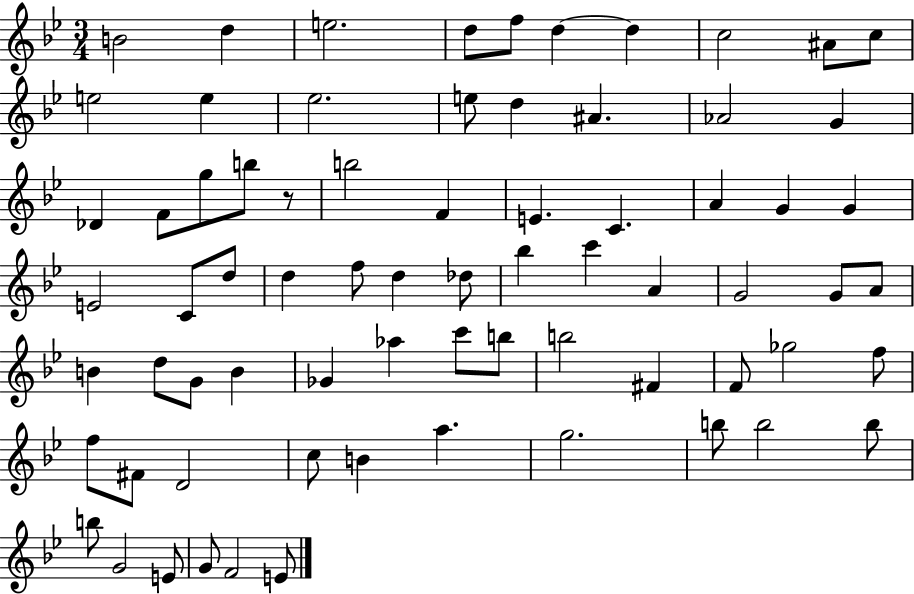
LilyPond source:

{
  \clef treble
  \numericTimeSignature
  \time 3/4
  \key bes \major
  b'2 d''4 | e''2. | d''8 f''8 d''4~ d''4 | c''2 ais'8 c''8 | \break e''2 e''4 | ees''2. | e''8 d''4 ais'4. | aes'2 g'4 | \break des'4 f'8 g''8 b''8 r8 | b''2 f'4 | e'4. c'4. | a'4 g'4 g'4 | \break e'2 c'8 d''8 | d''4 f''8 d''4 des''8 | bes''4 c'''4 a'4 | g'2 g'8 a'8 | \break b'4 d''8 g'8 b'4 | ges'4 aes''4 c'''8 b''8 | b''2 fis'4 | f'8 ges''2 f''8 | \break f''8 fis'8 d'2 | c''8 b'4 a''4. | g''2. | b''8 b''2 b''8 | \break b''8 g'2 e'8 | g'8 f'2 e'8 | \bar "|."
}